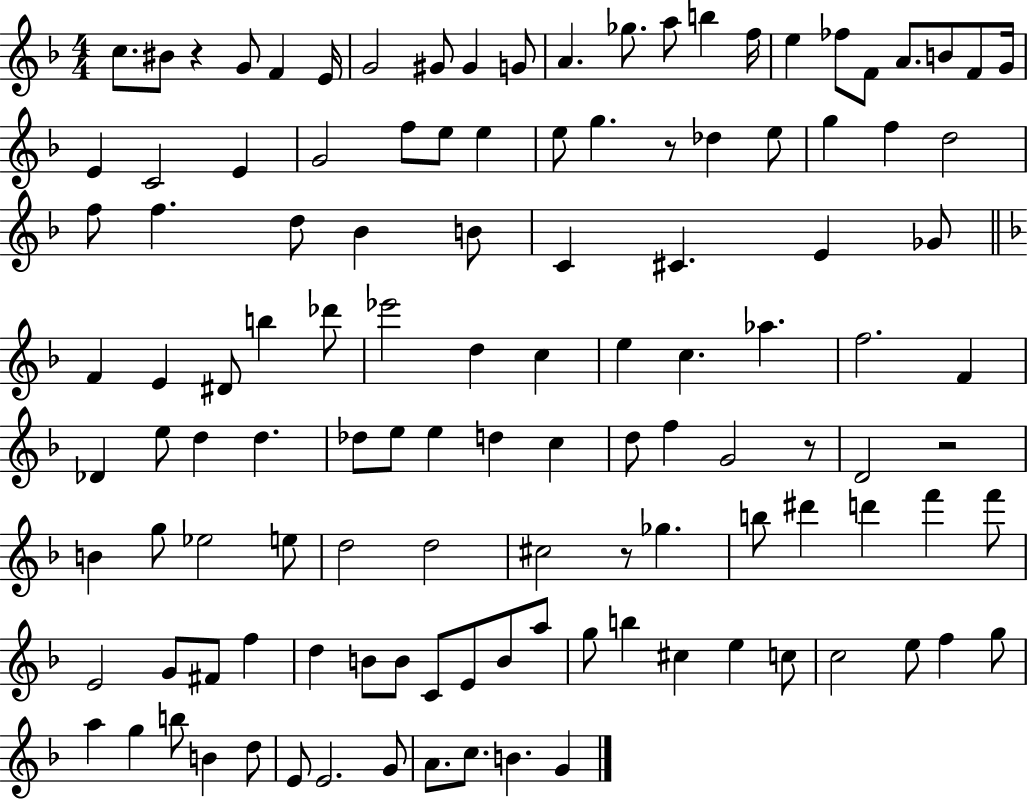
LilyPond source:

{
  \clef treble
  \numericTimeSignature
  \time 4/4
  \key f \major
  c''8. bis'8 r4 g'8 f'4 e'16 | g'2 gis'8 gis'4 g'8 | a'4. ges''8. a''8 b''4 f''16 | e''4 fes''8 f'8 a'8. b'8 f'8 g'16 | \break e'4 c'2 e'4 | g'2 f''8 e''8 e''4 | e''8 g''4. r8 des''4 e''8 | g''4 f''4 d''2 | \break f''8 f''4. d''8 bes'4 b'8 | c'4 cis'4. e'4 ges'8 | \bar "||" \break \key f \major f'4 e'4 dis'8 b''4 des'''8 | ees'''2 d''4 c''4 | e''4 c''4. aes''4. | f''2. f'4 | \break des'4 e''8 d''4 d''4. | des''8 e''8 e''4 d''4 c''4 | d''8 f''4 g'2 r8 | d'2 r2 | \break b'4 g''8 ees''2 e''8 | d''2 d''2 | cis''2 r8 ges''4. | b''8 dis'''4 d'''4 f'''4 f'''8 | \break e'2 g'8 fis'8 f''4 | d''4 b'8 b'8 c'8 e'8 b'8 a''8 | g''8 b''4 cis''4 e''4 c''8 | c''2 e''8 f''4 g''8 | \break a''4 g''4 b''8 b'4 d''8 | e'8 e'2. g'8 | a'8. c''8. b'4. g'4 | \bar "|."
}